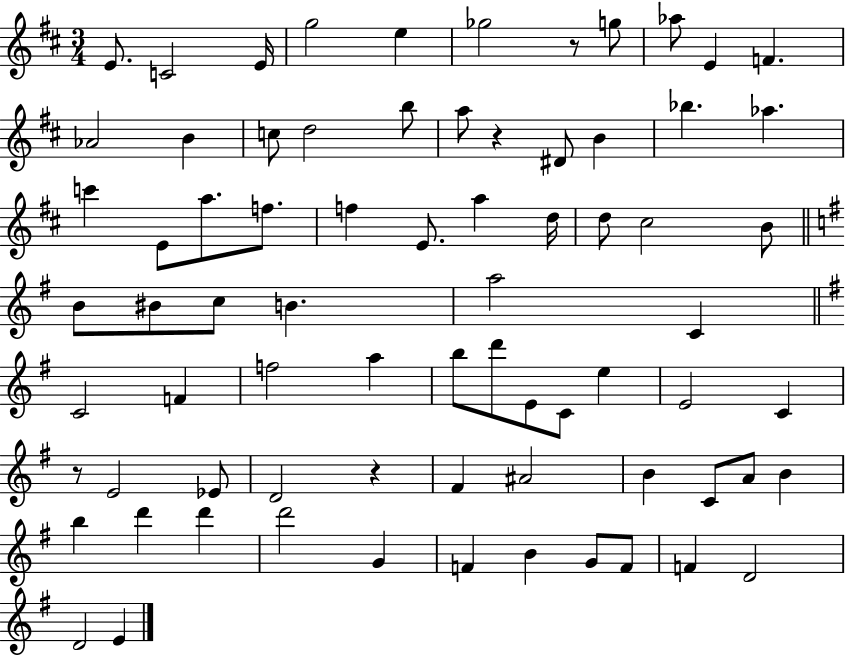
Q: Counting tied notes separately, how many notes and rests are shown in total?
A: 74